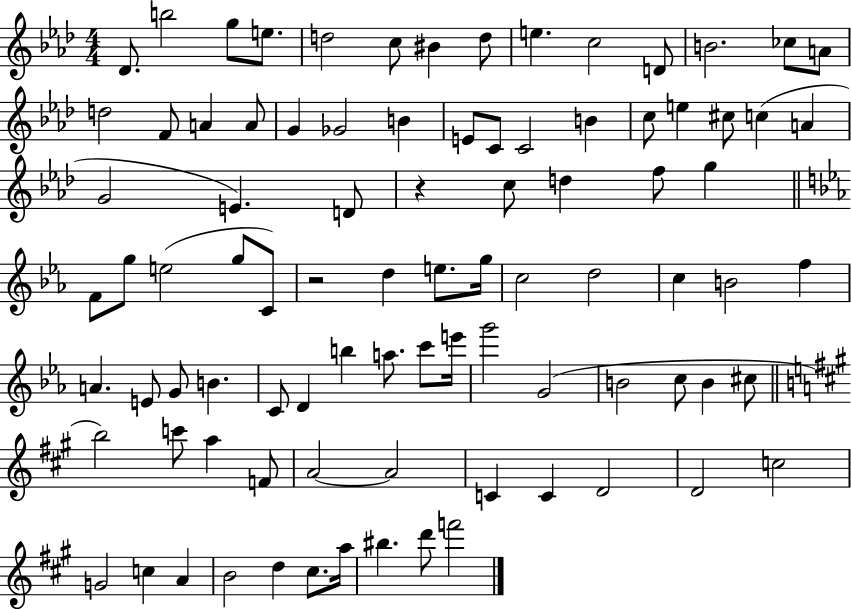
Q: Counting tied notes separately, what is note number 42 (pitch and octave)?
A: C4